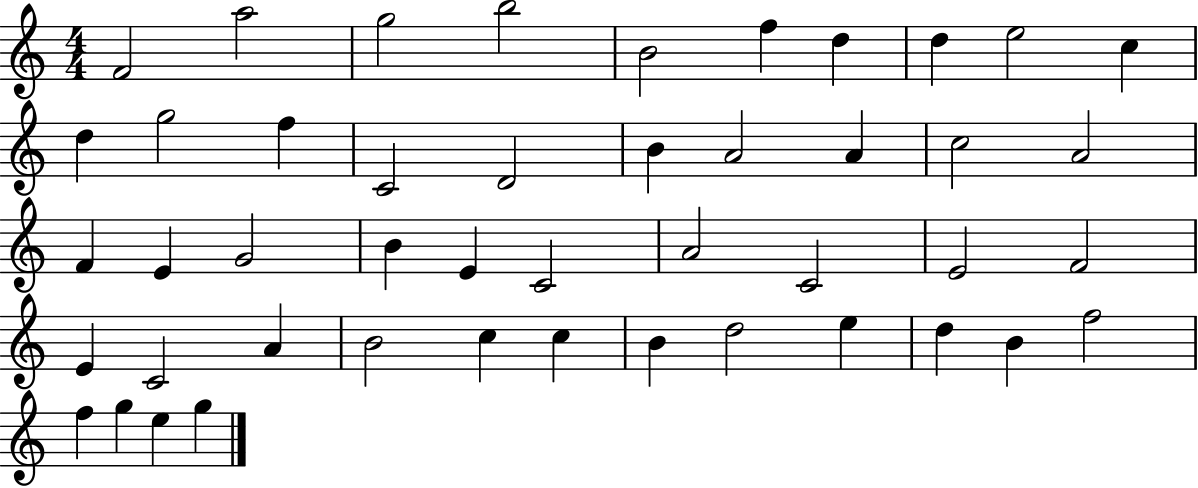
{
  \clef treble
  \numericTimeSignature
  \time 4/4
  \key c \major
  f'2 a''2 | g''2 b''2 | b'2 f''4 d''4 | d''4 e''2 c''4 | \break d''4 g''2 f''4 | c'2 d'2 | b'4 a'2 a'4 | c''2 a'2 | \break f'4 e'4 g'2 | b'4 e'4 c'2 | a'2 c'2 | e'2 f'2 | \break e'4 c'2 a'4 | b'2 c''4 c''4 | b'4 d''2 e''4 | d''4 b'4 f''2 | \break f''4 g''4 e''4 g''4 | \bar "|."
}